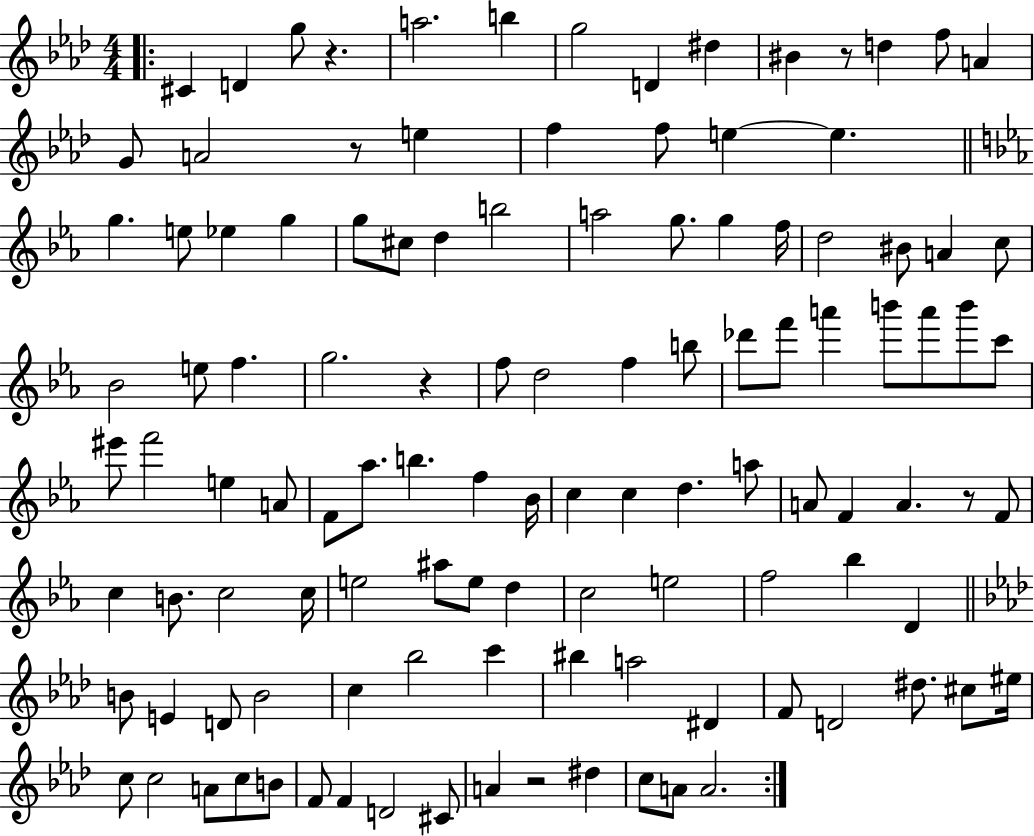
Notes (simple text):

C#4/q D4/q G5/e R/q. A5/h. B5/q G5/h D4/q D#5/q B#4/q R/e D5/q F5/e A4/q G4/e A4/h R/e E5/q F5/q F5/e E5/q E5/q. G5/q. E5/e Eb5/q G5/q G5/e C#5/e D5/q B5/h A5/h G5/e. G5/q F5/s D5/h B#4/e A4/q C5/e Bb4/h E5/e F5/q. G5/h. R/q F5/e D5/h F5/q B5/e Db6/e F6/e A6/q B6/e A6/e B6/e C6/e E#6/e F6/h E5/q A4/e F4/e Ab5/e. B5/q. F5/q Bb4/s C5/q C5/q D5/q. A5/e A4/e F4/q A4/q. R/e F4/e C5/q B4/e. C5/h C5/s E5/h A#5/e E5/e D5/q C5/h E5/h F5/h Bb5/q D4/q B4/e E4/q D4/e B4/h C5/q Bb5/h C6/q B#5/q A5/h D#4/q F4/e D4/h D#5/e. C#5/e E#5/s C5/e C5/h A4/e C5/e B4/e F4/e F4/q D4/h C#4/e A4/q R/h D#5/q C5/e A4/e A4/h.